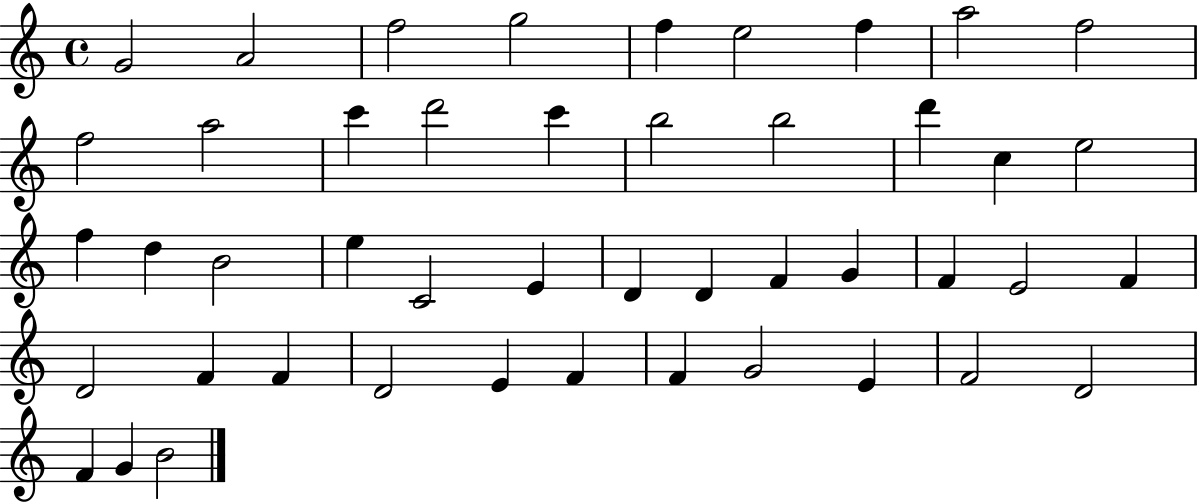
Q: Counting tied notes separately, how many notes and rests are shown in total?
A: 46